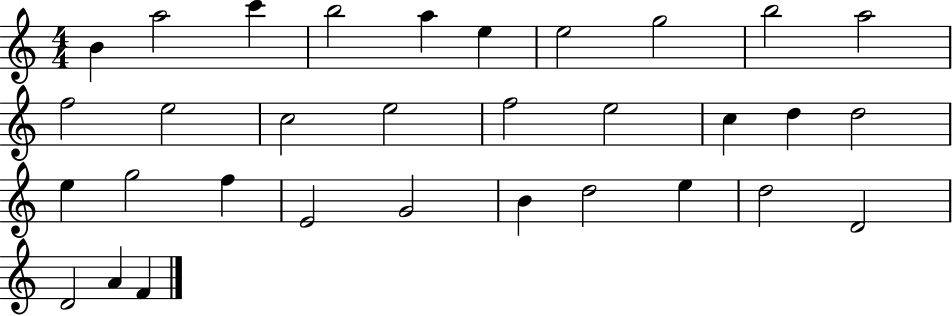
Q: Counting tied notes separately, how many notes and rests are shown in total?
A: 32